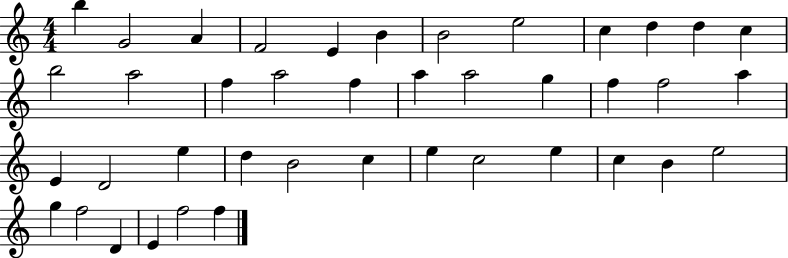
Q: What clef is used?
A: treble